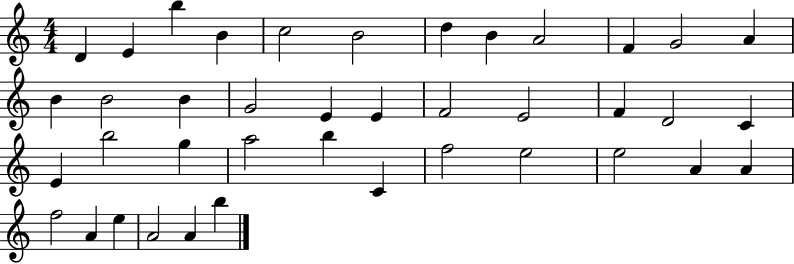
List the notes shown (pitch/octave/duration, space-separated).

D4/q E4/q B5/q B4/q C5/h B4/h D5/q B4/q A4/h F4/q G4/h A4/q B4/q B4/h B4/q G4/h E4/q E4/q F4/h E4/h F4/q D4/h C4/q E4/q B5/h G5/q A5/h B5/q C4/q F5/h E5/h E5/h A4/q A4/q F5/h A4/q E5/q A4/h A4/q B5/q